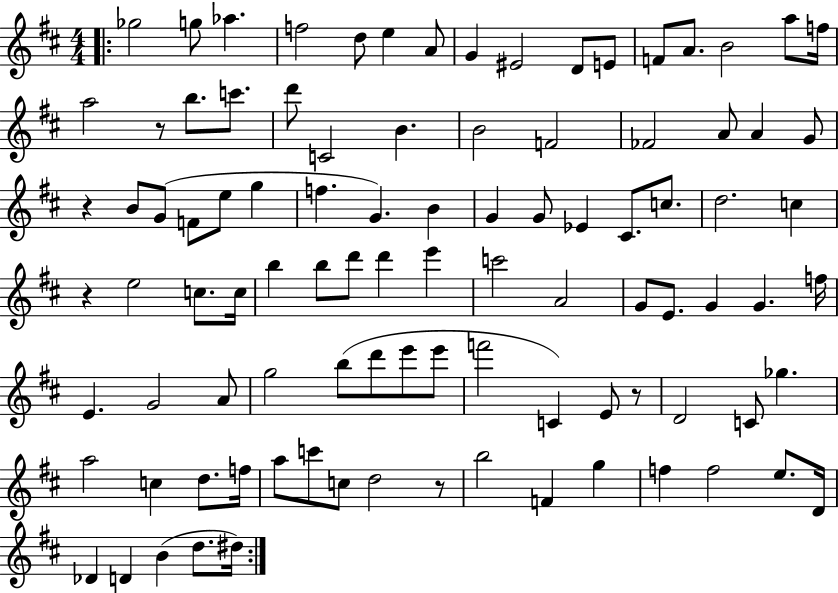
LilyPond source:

{
  \clef treble
  \numericTimeSignature
  \time 4/4
  \key d \major
  \repeat volta 2 { \bar ".|:" ges''2 g''8 aes''4. | f''2 d''8 e''4 a'8 | g'4 eis'2 d'8 e'8 | f'8 a'8. b'2 a''8 f''16 | \break a''2 r8 b''8. c'''8. | d'''8 c'2 b'4. | b'2 f'2 | fes'2 a'8 a'4 g'8 | \break r4 b'8 g'8( f'8 e''8 g''4 | f''4. g'4.) b'4 | g'4 g'8 ees'4 cis'8. c''8. | d''2. c''4 | \break r4 e''2 c''8. c''16 | b''4 b''8 d'''8 d'''4 e'''4 | c'''2 a'2 | g'8 e'8. g'4 g'4. f''16 | \break e'4. g'2 a'8 | g''2 b''8( d'''8 e'''8 e'''8 | f'''2 c'4) e'8 r8 | d'2 c'8 ges''4. | \break a''2 c''4 d''8. f''16 | a''8 c'''8 c''8 d''2 r8 | b''2 f'4 g''4 | f''4 f''2 e''8. d'16 | \break des'4 d'4 b'4( d''8. dis''16) | }
}